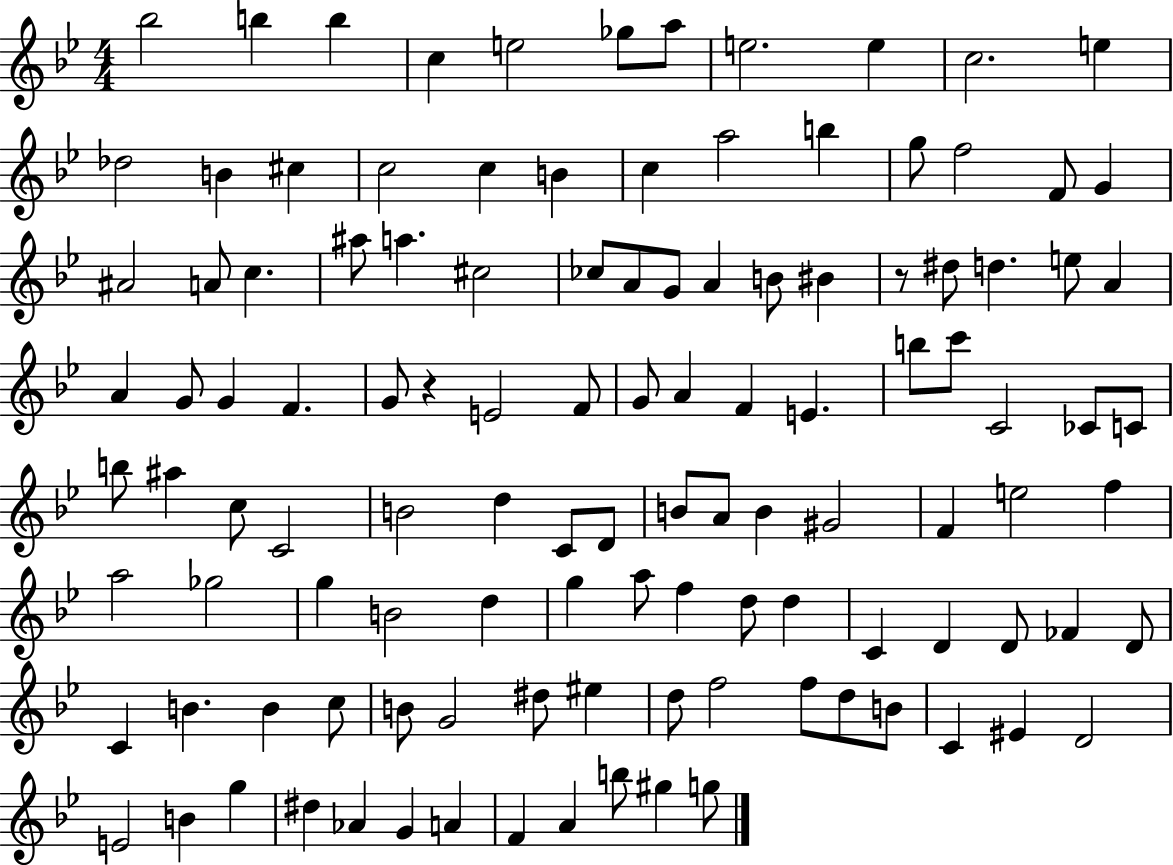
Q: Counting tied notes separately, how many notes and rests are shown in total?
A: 116